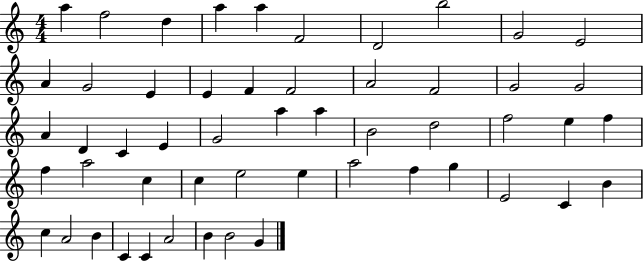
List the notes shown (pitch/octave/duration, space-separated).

A5/q F5/h D5/q A5/q A5/q F4/h D4/h B5/h G4/h E4/h A4/q G4/h E4/q E4/q F4/q F4/h A4/h F4/h G4/h G4/h A4/q D4/q C4/q E4/q G4/h A5/q A5/q B4/h D5/h F5/h E5/q F5/q F5/q A5/h C5/q C5/q E5/h E5/q A5/h F5/q G5/q E4/h C4/q B4/q C5/q A4/h B4/q C4/q C4/q A4/h B4/q B4/h G4/q